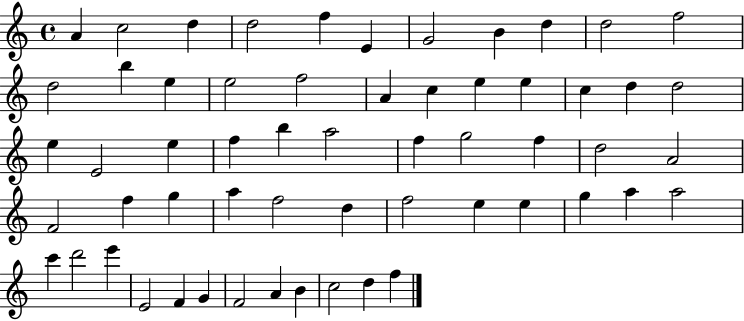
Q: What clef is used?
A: treble